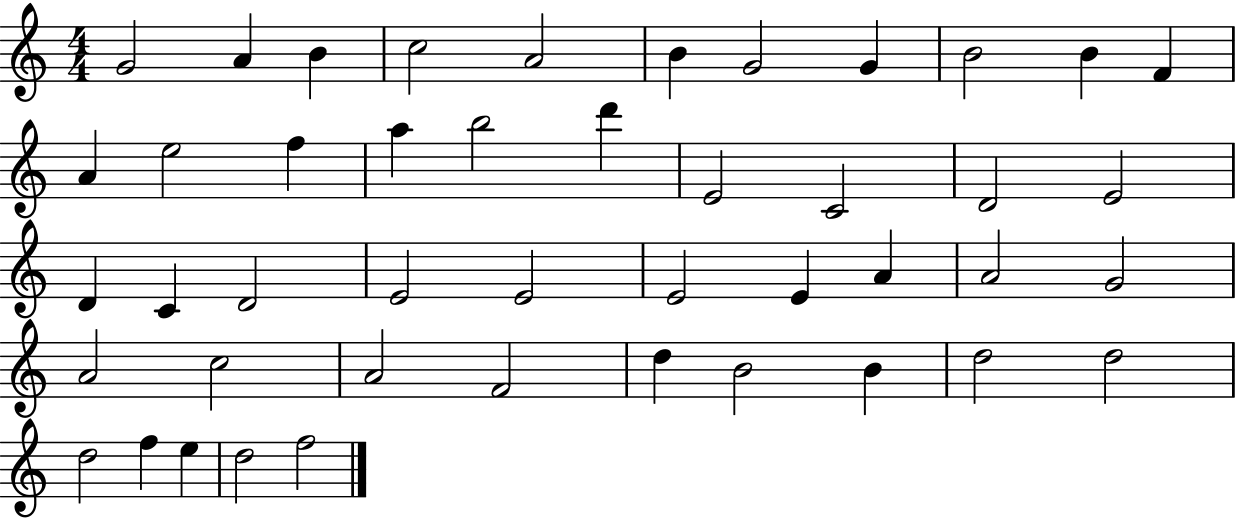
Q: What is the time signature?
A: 4/4